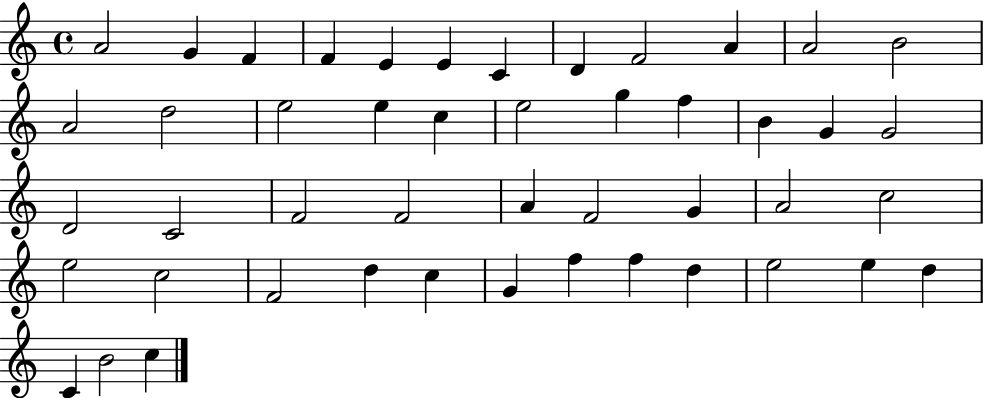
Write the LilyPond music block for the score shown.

{
  \clef treble
  \time 4/4
  \defaultTimeSignature
  \key c \major
  a'2 g'4 f'4 | f'4 e'4 e'4 c'4 | d'4 f'2 a'4 | a'2 b'2 | \break a'2 d''2 | e''2 e''4 c''4 | e''2 g''4 f''4 | b'4 g'4 g'2 | \break d'2 c'2 | f'2 f'2 | a'4 f'2 g'4 | a'2 c''2 | \break e''2 c''2 | f'2 d''4 c''4 | g'4 f''4 f''4 d''4 | e''2 e''4 d''4 | \break c'4 b'2 c''4 | \bar "|."
}